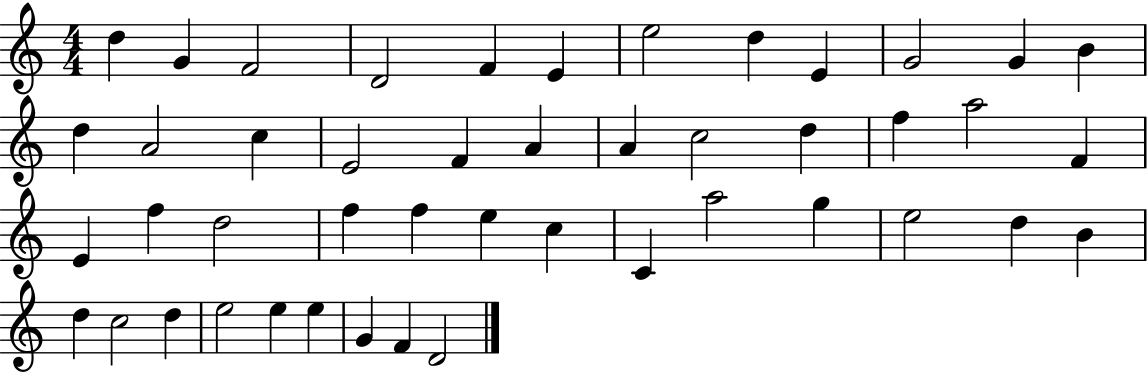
D5/q G4/q F4/h D4/h F4/q E4/q E5/h D5/q E4/q G4/h G4/q B4/q D5/q A4/h C5/q E4/h F4/q A4/q A4/q C5/h D5/q F5/q A5/h F4/q E4/q F5/q D5/h F5/q F5/q E5/q C5/q C4/q A5/h G5/q E5/h D5/q B4/q D5/q C5/h D5/q E5/h E5/q E5/q G4/q F4/q D4/h